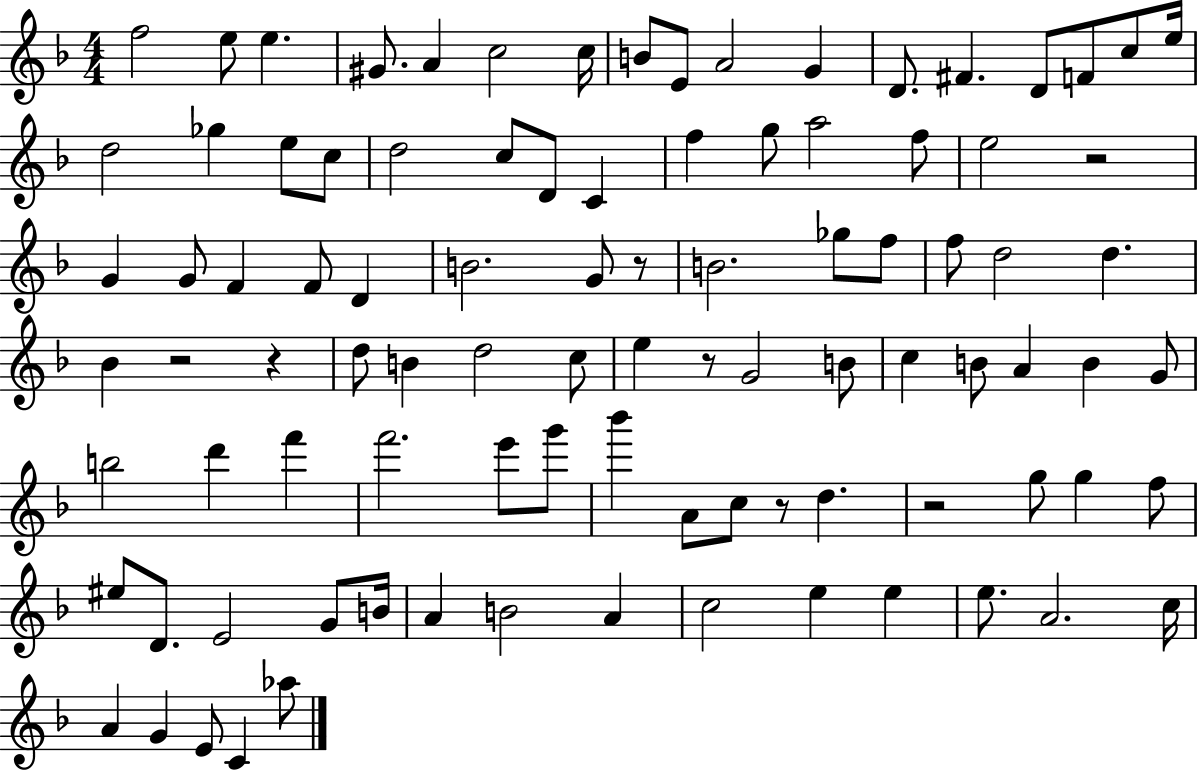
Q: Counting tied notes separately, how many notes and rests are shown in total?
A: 95